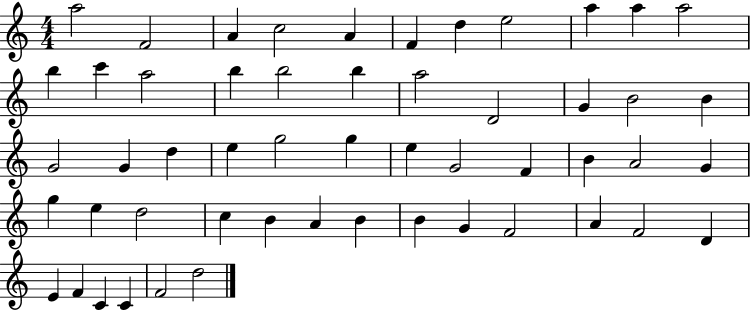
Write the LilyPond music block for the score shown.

{
  \clef treble
  \numericTimeSignature
  \time 4/4
  \key c \major
  a''2 f'2 | a'4 c''2 a'4 | f'4 d''4 e''2 | a''4 a''4 a''2 | \break b''4 c'''4 a''2 | b''4 b''2 b''4 | a''2 d'2 | g'4 b'2 b'4 | \break g'2 g'4 d''4 | e''4 g''2 g''4 | e''4 g'2 f'4 | b'4 a'2 g'4 | \break g''4 e''4 d''2 | c''4 b'4 a'4 b'4 | b'4 g'4 f'2 | a'4 f'2 d'4 | \break e'4 f'4 c'4 c'4 | f'2 d''2 | \bar "|."
}